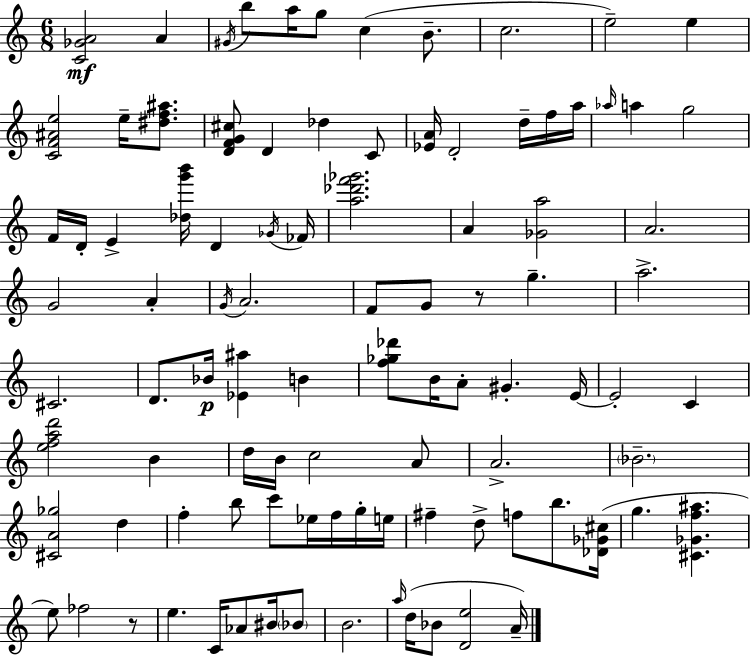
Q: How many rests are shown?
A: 2